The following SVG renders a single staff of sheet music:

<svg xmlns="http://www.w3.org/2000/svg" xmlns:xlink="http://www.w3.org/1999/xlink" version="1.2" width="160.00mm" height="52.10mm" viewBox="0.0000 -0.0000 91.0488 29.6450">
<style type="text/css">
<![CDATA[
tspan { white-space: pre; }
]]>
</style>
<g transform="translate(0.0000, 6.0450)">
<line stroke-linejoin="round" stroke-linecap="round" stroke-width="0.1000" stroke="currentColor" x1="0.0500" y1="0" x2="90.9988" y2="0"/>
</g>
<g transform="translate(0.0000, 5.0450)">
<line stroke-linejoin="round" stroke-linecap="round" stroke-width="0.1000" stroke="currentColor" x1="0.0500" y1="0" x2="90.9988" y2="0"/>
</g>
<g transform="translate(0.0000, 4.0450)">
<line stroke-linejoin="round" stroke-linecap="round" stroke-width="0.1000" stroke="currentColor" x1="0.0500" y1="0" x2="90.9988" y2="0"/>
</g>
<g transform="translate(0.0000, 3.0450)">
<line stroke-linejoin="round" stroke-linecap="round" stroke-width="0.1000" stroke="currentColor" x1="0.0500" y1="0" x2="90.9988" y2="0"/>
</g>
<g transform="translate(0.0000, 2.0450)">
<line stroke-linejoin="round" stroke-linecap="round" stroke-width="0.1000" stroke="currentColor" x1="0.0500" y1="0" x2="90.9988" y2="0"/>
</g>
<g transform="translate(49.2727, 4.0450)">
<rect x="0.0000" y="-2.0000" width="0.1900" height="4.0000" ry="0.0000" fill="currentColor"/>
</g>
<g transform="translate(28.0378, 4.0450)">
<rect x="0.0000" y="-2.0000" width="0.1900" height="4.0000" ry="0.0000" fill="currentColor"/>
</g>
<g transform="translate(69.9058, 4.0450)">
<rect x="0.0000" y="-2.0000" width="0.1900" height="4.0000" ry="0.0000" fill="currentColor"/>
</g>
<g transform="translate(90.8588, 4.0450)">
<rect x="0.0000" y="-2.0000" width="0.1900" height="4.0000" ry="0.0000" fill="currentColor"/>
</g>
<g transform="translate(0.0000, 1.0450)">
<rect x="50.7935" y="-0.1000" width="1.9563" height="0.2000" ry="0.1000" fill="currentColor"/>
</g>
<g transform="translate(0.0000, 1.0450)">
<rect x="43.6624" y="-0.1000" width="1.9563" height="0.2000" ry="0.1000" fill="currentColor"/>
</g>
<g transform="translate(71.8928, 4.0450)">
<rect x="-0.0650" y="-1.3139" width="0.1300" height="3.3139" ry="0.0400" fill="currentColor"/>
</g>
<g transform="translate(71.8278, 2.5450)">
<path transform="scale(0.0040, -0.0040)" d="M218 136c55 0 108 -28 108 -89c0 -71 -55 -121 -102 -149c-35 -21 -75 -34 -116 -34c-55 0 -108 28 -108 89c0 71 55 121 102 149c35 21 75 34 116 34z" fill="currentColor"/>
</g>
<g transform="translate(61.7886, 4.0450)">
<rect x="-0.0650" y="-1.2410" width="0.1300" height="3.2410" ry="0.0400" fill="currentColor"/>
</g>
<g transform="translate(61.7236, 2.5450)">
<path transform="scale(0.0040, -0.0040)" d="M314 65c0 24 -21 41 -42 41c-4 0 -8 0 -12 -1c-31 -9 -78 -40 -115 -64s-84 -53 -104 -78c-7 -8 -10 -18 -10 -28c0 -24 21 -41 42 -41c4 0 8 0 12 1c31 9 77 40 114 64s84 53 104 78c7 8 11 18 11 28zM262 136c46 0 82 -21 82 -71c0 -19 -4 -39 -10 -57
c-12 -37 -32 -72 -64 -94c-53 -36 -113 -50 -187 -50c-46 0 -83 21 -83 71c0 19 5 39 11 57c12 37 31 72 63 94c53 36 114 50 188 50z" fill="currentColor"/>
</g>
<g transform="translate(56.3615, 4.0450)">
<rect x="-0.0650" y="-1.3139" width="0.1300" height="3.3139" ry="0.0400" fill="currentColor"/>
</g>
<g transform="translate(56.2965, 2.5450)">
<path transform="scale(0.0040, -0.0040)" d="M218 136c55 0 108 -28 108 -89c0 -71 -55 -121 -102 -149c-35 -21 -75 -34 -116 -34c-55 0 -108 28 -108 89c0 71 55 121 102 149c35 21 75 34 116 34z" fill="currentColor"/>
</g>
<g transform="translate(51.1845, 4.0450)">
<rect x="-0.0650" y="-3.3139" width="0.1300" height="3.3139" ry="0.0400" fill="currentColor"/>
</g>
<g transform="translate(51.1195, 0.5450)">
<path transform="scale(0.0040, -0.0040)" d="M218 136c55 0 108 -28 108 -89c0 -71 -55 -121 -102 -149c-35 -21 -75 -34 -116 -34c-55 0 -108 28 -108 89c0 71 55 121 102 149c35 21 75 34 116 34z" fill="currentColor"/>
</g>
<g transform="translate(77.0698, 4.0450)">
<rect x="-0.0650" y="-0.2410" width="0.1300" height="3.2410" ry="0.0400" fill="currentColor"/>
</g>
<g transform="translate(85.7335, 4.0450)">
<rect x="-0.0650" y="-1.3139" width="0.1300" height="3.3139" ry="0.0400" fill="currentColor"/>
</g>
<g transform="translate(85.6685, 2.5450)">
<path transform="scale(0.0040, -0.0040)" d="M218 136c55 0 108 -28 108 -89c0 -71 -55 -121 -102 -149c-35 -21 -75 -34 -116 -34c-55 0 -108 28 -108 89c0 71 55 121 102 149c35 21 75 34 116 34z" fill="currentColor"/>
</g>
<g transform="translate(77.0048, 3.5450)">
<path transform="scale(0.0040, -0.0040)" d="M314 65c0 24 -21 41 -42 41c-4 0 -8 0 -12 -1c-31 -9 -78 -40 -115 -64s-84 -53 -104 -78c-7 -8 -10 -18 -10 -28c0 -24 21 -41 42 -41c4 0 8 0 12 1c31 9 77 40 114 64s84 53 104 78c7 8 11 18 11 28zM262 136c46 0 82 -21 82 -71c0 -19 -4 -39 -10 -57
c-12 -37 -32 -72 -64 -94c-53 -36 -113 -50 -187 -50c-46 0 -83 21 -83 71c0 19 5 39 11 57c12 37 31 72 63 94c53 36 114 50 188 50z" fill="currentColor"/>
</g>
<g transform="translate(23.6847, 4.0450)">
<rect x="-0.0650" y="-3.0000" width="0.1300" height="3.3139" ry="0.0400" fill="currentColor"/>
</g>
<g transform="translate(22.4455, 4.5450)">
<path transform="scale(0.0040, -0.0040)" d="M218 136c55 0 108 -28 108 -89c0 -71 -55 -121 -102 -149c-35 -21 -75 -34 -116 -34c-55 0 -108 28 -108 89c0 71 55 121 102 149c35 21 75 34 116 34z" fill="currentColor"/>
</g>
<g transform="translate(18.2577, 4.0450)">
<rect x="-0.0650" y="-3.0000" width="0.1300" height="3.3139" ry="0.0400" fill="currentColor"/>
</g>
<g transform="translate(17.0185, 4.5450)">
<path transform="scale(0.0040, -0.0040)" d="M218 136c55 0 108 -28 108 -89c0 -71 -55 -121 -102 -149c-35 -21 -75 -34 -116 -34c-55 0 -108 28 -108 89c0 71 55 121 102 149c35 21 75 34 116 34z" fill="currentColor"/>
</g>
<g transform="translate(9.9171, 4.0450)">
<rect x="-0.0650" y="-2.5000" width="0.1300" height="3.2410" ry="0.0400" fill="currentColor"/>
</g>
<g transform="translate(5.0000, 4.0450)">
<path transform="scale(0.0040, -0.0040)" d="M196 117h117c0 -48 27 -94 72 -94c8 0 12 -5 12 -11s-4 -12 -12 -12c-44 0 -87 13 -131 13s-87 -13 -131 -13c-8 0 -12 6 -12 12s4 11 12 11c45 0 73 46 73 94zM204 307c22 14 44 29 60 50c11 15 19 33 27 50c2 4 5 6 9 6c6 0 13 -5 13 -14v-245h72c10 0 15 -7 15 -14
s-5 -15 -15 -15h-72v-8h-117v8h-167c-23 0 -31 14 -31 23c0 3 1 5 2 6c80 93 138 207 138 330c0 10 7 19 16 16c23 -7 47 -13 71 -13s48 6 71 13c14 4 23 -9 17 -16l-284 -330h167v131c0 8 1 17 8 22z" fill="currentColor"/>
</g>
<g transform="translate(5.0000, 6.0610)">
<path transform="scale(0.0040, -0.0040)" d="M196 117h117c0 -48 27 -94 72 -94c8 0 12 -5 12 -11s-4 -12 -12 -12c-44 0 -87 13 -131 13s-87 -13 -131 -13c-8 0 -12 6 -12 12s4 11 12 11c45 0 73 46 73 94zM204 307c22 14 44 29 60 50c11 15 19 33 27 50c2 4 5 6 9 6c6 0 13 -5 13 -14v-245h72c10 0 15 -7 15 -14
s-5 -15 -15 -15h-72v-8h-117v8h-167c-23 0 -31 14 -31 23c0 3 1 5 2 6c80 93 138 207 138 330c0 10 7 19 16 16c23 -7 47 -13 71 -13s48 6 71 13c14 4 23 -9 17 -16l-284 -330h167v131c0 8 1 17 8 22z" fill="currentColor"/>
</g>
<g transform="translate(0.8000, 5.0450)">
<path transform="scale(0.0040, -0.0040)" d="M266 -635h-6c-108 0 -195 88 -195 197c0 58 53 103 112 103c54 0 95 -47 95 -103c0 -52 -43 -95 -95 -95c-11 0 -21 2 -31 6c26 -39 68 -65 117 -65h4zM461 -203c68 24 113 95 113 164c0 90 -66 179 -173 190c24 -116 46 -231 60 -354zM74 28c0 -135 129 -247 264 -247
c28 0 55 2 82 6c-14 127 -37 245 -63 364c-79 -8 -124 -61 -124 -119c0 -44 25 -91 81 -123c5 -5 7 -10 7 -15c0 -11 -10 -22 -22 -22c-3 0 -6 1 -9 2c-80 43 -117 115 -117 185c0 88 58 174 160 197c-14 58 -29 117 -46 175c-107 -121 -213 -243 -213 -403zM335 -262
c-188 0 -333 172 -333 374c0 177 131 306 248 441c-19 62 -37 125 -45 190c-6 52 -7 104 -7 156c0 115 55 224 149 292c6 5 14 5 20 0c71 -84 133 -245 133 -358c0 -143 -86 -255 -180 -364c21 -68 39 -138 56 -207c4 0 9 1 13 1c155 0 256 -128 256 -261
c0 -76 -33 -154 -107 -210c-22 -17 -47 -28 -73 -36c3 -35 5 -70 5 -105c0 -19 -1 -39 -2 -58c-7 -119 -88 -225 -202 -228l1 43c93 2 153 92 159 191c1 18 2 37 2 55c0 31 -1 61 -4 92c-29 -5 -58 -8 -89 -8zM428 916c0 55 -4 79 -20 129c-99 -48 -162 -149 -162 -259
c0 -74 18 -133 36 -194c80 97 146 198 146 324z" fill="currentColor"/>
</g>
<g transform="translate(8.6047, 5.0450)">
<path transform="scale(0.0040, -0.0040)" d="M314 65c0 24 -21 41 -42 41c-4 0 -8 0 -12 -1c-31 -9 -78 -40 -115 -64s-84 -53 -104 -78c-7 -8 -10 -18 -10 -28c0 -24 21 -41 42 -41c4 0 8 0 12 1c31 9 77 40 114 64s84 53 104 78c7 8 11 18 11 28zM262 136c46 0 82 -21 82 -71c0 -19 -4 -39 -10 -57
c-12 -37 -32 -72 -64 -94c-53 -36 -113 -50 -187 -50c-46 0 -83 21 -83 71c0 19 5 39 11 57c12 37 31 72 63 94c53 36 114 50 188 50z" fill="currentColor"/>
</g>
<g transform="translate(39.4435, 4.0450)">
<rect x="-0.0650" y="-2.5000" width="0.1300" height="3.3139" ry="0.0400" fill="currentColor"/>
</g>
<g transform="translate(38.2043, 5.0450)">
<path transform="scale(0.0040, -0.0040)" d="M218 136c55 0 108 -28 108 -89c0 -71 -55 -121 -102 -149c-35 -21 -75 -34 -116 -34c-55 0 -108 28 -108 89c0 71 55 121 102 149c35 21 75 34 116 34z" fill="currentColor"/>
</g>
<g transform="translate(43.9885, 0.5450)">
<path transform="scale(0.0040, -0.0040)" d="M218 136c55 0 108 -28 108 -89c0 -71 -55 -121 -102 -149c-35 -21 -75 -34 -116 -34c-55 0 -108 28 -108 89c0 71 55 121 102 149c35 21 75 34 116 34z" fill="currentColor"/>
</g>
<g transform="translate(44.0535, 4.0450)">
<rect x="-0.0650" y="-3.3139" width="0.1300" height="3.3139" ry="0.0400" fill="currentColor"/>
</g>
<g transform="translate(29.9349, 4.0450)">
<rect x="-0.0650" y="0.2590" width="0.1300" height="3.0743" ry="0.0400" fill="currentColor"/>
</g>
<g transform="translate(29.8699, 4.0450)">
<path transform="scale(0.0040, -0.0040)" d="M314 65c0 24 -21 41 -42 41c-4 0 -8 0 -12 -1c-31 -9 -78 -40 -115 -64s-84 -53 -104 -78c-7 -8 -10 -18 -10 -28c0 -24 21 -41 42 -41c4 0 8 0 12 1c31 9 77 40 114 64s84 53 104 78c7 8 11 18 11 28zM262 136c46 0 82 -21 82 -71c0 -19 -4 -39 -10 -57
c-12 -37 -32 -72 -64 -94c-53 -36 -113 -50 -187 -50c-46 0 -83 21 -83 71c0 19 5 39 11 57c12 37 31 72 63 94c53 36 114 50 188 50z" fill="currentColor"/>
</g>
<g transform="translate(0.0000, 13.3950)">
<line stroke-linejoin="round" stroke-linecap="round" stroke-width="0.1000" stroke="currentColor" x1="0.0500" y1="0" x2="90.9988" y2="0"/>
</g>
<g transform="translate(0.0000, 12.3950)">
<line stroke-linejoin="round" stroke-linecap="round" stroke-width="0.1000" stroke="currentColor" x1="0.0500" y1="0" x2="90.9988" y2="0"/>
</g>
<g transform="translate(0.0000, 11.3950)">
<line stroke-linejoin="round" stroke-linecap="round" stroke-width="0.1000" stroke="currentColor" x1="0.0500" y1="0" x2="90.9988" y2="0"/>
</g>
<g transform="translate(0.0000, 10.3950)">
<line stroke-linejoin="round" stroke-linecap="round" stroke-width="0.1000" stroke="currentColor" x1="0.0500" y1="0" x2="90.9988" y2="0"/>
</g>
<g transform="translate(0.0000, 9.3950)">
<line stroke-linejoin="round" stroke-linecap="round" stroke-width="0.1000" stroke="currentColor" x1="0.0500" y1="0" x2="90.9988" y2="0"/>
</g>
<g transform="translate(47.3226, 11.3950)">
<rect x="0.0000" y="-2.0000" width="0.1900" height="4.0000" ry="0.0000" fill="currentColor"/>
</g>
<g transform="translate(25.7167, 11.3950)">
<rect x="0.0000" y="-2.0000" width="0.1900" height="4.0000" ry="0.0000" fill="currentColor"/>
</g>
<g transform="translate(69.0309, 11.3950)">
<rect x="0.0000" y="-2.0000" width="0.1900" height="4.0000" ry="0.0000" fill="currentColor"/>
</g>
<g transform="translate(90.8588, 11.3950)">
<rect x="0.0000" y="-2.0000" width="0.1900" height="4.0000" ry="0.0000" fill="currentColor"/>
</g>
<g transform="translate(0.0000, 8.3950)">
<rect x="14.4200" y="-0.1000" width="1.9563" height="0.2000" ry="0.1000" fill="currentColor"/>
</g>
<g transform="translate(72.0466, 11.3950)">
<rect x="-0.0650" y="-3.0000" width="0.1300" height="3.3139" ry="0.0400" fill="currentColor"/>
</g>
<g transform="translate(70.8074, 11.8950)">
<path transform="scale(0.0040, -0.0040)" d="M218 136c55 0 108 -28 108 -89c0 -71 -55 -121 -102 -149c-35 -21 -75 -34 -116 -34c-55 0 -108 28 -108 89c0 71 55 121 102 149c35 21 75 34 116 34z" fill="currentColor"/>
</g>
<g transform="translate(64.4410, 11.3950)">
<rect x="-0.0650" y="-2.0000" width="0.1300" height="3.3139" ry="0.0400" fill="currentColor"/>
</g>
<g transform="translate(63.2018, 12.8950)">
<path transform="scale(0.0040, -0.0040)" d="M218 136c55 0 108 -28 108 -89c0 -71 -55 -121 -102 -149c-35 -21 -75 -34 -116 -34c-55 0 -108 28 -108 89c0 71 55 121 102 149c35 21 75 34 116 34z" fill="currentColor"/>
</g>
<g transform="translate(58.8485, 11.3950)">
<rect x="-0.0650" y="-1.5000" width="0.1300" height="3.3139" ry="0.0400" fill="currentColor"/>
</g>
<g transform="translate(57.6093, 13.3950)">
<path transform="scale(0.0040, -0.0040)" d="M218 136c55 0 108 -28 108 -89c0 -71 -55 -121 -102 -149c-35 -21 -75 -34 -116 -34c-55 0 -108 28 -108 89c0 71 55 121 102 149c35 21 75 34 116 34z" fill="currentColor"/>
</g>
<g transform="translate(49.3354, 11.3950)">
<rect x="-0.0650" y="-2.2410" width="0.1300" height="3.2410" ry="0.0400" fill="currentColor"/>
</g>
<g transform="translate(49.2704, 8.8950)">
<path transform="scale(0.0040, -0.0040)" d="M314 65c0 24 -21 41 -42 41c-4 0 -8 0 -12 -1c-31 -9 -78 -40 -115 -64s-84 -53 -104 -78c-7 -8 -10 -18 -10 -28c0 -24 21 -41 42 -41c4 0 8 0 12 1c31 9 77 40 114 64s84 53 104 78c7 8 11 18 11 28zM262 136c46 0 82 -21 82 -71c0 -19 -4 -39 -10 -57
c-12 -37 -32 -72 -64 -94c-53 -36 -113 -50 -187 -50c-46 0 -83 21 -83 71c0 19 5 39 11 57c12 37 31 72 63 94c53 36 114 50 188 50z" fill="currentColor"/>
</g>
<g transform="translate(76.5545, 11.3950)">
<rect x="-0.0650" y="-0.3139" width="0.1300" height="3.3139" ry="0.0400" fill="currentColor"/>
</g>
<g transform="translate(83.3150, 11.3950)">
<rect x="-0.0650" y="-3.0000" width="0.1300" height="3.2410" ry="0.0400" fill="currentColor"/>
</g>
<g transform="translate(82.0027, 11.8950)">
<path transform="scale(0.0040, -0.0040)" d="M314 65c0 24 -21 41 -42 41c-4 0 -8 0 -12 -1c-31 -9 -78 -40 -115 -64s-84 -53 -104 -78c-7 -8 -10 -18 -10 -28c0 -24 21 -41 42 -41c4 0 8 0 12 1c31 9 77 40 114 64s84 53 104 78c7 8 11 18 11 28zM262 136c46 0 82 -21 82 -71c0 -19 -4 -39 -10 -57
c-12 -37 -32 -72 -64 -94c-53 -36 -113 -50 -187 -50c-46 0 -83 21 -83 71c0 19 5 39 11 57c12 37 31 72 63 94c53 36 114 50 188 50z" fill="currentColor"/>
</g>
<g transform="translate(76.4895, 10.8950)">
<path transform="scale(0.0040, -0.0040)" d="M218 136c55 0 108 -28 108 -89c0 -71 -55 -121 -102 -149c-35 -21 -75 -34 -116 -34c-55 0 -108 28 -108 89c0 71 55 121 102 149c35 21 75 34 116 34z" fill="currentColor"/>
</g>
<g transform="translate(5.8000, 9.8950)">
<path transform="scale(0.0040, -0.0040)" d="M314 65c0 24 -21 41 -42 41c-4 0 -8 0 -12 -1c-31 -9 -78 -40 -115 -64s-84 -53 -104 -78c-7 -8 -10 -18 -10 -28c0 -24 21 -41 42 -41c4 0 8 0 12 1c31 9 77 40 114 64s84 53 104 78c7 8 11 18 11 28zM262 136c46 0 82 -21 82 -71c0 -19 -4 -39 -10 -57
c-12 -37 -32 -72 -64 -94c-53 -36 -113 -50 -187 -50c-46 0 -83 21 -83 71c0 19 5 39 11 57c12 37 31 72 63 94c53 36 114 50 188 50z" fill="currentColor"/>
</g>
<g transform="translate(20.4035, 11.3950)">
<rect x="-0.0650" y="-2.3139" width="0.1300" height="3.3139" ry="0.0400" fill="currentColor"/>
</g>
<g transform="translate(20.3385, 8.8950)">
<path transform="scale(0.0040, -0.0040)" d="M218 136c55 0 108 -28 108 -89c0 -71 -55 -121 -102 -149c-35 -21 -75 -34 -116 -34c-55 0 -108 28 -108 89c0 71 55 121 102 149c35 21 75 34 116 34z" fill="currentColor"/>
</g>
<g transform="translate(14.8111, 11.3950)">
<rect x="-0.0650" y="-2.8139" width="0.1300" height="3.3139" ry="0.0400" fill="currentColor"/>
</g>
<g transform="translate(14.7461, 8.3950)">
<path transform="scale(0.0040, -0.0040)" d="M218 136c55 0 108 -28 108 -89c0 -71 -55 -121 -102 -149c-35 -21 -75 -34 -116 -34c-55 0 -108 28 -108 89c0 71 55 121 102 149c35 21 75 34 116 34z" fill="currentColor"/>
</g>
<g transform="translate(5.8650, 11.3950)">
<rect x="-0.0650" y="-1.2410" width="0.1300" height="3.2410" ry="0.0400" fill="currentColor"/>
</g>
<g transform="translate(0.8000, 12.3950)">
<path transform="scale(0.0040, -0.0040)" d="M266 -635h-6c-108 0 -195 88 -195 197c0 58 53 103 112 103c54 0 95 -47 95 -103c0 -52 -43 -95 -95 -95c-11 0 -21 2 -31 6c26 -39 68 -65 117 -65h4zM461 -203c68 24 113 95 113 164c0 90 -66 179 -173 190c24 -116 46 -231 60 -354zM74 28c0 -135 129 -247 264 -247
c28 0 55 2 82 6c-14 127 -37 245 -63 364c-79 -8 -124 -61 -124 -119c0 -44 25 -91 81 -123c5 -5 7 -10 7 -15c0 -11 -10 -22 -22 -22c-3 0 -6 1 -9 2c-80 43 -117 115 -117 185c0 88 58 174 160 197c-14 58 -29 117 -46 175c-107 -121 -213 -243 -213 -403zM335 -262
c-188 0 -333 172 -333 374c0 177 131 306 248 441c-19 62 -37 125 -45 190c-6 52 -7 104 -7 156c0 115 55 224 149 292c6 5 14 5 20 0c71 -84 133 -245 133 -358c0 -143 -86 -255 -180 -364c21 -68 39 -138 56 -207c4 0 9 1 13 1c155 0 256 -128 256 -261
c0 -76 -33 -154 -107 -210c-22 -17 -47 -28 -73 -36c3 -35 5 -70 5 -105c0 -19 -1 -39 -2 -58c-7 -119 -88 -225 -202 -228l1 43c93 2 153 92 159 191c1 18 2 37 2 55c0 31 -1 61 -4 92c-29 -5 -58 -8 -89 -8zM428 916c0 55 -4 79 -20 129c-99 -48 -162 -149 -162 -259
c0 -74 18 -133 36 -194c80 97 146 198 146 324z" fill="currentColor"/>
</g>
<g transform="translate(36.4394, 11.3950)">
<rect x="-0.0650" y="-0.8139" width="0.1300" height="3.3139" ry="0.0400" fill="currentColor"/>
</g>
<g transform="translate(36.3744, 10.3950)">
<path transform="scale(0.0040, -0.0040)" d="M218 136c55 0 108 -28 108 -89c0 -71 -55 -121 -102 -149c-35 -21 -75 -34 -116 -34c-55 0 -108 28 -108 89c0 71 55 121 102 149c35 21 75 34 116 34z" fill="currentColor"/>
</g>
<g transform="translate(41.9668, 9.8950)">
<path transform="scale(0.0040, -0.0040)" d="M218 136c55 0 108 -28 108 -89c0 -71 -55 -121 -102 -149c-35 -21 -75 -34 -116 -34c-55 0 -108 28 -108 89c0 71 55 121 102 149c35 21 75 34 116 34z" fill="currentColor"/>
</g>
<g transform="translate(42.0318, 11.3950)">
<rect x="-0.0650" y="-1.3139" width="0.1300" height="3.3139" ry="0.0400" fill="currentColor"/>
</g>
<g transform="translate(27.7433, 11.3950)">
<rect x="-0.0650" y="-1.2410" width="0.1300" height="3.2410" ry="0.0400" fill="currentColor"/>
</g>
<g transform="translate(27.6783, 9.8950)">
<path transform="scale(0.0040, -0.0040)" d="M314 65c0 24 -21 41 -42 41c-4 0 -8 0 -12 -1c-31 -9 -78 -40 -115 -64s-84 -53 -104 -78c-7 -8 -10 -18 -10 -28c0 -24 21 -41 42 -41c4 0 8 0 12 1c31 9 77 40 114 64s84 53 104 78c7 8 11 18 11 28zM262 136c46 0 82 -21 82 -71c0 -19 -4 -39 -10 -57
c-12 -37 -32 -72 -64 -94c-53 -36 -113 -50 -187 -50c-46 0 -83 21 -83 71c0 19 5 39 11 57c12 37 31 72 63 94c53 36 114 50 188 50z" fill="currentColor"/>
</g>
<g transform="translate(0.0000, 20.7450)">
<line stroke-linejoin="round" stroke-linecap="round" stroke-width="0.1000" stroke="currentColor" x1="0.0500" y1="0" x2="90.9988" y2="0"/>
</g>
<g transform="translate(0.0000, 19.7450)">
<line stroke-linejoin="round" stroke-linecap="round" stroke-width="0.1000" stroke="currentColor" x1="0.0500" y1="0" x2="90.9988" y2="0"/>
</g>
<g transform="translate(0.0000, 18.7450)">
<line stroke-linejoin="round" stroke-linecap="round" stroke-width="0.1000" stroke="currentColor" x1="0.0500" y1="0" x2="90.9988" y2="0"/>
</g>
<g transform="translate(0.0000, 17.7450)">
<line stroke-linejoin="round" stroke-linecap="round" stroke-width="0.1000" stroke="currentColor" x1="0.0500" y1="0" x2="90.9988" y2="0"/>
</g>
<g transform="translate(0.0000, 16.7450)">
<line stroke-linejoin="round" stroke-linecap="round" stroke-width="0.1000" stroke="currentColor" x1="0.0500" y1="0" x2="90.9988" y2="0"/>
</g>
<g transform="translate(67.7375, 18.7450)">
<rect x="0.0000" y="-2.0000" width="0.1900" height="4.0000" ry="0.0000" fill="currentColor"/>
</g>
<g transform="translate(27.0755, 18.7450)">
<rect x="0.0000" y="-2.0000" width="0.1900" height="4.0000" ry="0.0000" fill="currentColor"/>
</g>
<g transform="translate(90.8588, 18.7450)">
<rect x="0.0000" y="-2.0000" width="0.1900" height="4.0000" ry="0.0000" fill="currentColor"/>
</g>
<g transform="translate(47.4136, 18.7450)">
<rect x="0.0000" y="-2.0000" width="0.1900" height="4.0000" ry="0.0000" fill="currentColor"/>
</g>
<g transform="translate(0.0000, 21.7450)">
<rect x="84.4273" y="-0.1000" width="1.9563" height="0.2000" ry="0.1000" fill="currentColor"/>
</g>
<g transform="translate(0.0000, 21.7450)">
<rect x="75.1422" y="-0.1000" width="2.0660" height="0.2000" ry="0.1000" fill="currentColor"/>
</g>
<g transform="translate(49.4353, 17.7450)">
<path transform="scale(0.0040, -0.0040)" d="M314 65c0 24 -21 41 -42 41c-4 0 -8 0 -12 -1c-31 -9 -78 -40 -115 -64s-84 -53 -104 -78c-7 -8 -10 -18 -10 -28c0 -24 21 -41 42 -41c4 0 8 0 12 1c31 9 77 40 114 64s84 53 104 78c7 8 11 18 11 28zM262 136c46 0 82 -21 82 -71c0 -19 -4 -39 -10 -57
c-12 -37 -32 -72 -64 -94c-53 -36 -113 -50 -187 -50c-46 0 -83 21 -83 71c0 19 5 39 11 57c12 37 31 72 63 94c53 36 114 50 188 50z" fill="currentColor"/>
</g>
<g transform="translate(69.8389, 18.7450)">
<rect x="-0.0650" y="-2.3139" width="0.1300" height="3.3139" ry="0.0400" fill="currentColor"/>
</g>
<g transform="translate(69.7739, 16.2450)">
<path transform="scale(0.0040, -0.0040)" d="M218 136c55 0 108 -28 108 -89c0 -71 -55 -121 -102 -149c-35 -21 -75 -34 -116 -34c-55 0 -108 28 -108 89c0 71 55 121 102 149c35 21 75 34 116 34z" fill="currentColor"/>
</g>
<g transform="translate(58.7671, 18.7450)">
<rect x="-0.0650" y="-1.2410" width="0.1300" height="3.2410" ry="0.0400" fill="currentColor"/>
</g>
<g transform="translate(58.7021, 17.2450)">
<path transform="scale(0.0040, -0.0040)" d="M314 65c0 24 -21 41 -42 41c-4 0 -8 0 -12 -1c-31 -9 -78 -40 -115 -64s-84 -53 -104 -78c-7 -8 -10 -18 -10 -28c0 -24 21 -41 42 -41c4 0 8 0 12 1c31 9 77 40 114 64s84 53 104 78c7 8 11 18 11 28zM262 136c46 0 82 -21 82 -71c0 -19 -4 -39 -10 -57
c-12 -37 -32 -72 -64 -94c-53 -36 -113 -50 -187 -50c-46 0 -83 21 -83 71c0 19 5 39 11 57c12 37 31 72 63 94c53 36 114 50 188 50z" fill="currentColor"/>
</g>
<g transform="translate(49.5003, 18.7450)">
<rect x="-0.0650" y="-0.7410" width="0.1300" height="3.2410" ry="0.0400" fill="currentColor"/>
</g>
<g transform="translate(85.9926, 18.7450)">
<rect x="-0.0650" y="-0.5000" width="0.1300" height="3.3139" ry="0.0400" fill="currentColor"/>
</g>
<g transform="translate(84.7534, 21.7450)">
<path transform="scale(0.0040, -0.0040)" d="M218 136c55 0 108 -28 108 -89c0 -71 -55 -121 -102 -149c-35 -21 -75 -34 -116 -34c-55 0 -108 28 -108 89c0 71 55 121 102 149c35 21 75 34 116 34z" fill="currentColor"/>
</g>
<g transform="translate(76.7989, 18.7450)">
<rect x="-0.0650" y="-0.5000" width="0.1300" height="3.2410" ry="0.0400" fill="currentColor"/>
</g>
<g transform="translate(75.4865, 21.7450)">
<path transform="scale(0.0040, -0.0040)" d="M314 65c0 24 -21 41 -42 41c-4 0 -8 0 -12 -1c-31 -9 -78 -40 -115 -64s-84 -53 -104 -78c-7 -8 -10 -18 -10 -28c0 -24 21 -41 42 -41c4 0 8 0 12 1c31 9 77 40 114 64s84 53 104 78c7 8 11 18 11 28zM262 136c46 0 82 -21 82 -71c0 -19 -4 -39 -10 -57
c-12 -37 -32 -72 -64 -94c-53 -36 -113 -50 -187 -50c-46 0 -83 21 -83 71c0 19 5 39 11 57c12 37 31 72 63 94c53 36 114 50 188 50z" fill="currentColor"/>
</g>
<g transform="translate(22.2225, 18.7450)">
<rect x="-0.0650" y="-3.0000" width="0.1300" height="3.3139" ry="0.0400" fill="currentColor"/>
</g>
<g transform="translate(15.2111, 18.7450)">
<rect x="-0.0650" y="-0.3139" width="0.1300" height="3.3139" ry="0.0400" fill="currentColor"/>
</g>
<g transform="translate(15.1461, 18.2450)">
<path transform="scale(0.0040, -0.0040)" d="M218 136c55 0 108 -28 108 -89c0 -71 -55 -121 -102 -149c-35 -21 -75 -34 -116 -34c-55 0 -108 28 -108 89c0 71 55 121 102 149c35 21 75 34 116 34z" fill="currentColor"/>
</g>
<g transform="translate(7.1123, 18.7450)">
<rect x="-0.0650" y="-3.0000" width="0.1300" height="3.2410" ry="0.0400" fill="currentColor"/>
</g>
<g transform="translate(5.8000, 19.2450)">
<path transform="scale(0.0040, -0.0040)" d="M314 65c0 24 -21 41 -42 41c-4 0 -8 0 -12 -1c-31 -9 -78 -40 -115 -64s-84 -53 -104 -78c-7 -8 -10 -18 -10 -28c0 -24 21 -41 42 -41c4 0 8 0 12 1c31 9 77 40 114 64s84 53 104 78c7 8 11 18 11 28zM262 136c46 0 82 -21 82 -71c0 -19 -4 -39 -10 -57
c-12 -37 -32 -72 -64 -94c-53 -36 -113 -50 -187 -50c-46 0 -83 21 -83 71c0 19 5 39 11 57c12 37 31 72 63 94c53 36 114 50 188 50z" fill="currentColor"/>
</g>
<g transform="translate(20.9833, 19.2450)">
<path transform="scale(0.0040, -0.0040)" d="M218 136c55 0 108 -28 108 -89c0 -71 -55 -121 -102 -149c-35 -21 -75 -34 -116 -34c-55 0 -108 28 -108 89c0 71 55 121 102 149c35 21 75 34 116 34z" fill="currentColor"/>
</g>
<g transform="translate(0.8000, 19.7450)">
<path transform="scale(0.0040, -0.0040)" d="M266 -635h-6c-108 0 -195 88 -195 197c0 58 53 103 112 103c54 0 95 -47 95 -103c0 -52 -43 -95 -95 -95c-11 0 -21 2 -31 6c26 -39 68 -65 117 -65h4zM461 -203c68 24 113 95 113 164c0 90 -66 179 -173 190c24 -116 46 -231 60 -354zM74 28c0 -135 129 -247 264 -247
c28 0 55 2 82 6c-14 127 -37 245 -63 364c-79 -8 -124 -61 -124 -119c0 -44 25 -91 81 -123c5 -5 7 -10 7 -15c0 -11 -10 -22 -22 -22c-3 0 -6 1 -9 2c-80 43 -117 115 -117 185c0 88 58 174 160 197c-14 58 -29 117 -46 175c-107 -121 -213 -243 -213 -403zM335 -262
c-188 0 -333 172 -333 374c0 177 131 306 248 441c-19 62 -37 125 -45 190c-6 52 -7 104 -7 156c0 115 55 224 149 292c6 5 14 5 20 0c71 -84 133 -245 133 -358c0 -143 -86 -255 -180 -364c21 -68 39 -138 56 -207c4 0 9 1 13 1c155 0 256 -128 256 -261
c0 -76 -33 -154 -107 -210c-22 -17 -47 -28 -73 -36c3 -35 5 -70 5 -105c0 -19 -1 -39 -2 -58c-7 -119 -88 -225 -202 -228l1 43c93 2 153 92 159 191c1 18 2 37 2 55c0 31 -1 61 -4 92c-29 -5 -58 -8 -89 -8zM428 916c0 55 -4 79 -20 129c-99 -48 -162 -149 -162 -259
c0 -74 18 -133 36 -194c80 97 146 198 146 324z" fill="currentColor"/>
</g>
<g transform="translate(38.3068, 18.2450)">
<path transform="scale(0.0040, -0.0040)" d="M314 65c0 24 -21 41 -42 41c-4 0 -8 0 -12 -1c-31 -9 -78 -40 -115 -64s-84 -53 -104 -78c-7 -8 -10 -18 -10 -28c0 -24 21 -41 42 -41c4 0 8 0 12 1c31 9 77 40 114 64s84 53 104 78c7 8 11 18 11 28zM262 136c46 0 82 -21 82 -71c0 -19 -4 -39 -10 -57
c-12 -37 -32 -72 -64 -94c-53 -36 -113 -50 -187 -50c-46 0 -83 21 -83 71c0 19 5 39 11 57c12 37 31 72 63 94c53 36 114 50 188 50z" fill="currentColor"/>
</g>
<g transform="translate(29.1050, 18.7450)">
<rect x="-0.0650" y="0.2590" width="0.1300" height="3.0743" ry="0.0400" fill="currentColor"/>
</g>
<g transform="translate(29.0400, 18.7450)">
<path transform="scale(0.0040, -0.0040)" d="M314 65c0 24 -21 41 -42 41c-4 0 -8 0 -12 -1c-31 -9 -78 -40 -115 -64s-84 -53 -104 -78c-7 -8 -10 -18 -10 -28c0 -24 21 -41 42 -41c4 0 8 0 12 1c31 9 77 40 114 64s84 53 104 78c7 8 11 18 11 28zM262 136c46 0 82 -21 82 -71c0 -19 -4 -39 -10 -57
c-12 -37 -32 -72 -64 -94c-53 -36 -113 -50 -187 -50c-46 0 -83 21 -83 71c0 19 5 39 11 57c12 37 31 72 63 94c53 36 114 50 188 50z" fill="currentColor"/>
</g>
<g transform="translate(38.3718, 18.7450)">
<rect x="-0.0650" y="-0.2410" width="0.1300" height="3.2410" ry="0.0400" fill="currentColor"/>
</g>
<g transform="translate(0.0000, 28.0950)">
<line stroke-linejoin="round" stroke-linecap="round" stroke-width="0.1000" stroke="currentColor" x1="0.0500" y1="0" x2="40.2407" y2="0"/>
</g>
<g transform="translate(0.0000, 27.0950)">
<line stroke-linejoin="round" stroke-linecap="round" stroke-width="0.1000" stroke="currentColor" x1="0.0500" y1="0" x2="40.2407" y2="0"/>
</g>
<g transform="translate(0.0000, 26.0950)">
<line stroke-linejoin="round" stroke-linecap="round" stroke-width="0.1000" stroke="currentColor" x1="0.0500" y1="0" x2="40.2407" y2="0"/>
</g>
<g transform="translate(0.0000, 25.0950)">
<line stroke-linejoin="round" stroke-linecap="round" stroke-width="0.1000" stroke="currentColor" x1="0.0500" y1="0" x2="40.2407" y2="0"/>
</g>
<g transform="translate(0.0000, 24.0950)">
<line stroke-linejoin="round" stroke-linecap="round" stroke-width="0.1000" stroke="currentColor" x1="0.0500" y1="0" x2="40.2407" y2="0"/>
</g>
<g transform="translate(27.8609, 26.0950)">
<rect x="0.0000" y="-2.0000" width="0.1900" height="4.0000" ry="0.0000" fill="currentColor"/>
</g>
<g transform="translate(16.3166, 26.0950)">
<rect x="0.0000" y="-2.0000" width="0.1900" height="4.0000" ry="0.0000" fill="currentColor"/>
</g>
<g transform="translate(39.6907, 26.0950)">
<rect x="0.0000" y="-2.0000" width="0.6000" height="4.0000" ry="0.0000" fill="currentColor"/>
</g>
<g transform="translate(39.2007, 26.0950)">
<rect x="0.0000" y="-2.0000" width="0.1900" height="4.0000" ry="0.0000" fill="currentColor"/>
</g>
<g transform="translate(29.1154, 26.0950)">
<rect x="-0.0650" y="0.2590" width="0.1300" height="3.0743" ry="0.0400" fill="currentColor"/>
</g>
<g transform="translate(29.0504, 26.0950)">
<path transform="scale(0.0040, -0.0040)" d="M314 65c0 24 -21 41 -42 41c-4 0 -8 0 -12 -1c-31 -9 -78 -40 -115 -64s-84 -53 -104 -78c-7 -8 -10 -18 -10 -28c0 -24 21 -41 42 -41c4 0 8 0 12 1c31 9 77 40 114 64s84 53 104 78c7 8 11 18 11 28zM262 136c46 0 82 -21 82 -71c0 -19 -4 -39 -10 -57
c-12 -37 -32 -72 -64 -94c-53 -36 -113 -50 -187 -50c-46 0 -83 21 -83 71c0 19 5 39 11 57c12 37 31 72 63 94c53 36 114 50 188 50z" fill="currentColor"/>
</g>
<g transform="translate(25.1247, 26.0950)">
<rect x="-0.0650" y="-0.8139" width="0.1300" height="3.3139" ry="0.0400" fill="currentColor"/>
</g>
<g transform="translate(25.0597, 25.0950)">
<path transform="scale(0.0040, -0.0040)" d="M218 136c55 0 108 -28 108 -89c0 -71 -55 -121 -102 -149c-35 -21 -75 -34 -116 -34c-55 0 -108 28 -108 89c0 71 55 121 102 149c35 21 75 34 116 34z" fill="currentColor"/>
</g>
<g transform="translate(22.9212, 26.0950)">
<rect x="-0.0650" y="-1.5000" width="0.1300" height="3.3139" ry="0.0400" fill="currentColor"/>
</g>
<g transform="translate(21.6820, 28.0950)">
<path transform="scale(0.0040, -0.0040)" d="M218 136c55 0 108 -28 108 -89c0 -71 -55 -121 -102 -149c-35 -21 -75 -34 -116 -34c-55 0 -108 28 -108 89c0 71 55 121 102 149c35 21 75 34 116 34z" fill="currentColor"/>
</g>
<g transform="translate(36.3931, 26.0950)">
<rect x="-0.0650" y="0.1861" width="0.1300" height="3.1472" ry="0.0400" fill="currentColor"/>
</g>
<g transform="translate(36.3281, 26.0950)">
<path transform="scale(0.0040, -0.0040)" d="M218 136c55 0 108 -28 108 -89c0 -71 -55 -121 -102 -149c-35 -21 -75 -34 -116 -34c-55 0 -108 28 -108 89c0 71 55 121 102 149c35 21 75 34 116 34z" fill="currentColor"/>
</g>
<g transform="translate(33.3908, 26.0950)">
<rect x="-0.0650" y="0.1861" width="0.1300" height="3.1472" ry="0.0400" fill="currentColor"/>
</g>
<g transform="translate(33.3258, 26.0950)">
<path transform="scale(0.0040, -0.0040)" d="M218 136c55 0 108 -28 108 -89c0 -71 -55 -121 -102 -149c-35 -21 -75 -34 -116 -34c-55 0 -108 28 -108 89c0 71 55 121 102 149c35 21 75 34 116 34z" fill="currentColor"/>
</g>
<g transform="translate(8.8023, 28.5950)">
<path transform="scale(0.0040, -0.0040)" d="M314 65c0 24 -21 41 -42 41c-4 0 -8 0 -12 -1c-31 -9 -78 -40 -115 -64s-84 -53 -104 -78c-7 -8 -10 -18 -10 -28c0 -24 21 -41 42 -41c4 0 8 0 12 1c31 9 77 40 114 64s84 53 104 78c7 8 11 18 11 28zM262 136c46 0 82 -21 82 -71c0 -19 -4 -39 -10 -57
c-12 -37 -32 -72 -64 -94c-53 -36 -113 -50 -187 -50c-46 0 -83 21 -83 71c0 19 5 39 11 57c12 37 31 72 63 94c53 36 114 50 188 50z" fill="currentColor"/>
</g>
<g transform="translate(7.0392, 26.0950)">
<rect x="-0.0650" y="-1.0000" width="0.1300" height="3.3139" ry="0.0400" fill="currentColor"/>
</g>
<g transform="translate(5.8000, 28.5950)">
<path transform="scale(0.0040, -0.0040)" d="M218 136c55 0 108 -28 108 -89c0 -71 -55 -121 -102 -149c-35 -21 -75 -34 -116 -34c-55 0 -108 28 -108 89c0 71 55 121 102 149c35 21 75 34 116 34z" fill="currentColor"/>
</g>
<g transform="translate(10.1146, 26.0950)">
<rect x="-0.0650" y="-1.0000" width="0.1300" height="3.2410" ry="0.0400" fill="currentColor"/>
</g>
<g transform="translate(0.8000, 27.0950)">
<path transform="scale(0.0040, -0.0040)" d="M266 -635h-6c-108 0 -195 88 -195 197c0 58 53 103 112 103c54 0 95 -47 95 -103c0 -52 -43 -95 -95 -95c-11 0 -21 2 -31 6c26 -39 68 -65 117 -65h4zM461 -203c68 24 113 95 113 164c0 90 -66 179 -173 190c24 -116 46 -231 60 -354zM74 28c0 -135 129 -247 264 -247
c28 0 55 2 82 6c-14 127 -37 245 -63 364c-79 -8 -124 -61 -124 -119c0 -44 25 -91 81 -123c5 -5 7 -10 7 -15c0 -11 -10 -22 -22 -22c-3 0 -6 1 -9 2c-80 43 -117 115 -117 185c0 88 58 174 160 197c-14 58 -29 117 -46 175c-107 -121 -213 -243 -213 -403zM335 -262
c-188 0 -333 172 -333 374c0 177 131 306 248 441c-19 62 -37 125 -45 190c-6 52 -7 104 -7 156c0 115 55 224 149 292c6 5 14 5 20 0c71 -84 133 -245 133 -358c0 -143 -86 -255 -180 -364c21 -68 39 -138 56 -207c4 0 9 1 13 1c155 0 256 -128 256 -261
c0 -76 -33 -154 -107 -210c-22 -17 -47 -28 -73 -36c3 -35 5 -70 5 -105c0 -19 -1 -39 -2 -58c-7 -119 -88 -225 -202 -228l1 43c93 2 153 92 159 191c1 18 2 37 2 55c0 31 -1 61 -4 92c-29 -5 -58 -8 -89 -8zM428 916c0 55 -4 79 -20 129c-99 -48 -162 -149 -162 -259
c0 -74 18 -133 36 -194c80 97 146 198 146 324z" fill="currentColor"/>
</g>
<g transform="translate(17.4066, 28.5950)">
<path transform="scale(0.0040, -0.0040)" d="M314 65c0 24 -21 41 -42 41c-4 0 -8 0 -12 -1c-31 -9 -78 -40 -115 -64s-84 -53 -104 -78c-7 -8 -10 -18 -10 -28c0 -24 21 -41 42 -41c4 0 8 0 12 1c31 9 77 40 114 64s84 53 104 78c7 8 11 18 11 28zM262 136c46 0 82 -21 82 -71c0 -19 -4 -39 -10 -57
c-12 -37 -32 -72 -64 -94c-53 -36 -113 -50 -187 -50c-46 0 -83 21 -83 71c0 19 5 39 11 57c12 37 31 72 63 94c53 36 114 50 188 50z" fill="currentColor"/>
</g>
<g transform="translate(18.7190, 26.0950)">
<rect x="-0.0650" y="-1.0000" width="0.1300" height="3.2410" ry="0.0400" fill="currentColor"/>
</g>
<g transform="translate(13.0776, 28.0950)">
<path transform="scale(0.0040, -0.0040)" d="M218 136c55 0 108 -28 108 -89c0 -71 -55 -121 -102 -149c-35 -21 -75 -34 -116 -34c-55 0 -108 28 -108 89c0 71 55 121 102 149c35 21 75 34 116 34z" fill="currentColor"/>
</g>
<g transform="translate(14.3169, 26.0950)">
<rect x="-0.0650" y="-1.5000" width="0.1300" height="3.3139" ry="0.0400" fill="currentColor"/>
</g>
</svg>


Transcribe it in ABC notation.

X:1
T:
M:4/4
L:1/8
K:C
G4 A2 A2 | B4 G2 b2 | b2 e2 e4 | e2 c4 e2 |
e4 a2 g2 | e4 d2 e2 | g4 E2 F2 | A2 c2 A4 |
A4 c2 A2 | B4 c4 | d4 e4 | g2 C4 C2 |
D2 D4 E2 | D4 E2 d2 | B4 B2 B2 |]